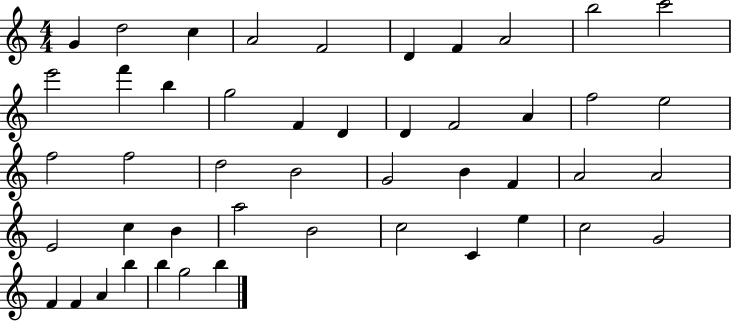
{
  \clef treble
  \numericTimeSignature
  \time 4/4
  \key c \major
  g'4 d''2 c''4 | a'2 f'2 | d'4 f'4 a'2 | b''2 c'''2 | \break e'''2 f'''4 b''4 | g''2 f'4 d'4 | d'4 f'2 a'4 | f''2 e''2 | \break f''2 f''2 | d''2 b'2 | g'2 b'4 f'4 | a'2 a'2 | \break e'2 c''4 b'4 | a''2 b'2 | c''2 c'4 e''4 | c''2 g'2 | \break f'4 f'4 a'4 b''4 | b''4 g''2 b''4 | \bar "|."
}